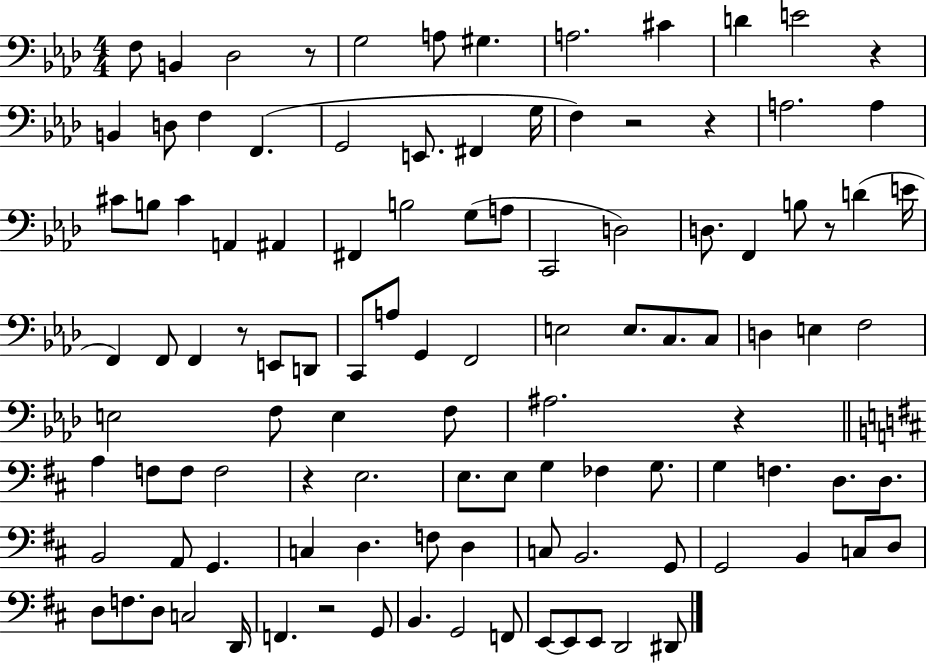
X:1
T:
M:4/4
L:1/8
K:Ab clef=bass
F, =B,,2 D,4 z | G,4 =A, ^G,3 | =A,6 ^C2 | =D2 =E4 z2 |
=B,,2 =D, F,2 (F,,3 | G,,4 =E,,3/2 ^F,,2 G,/2 | F,2) z4 z2 | =A,6 =A,2 |
^C =B, ^C2 =A,,2 ^A,,2 | ^F,,2 =B,4 (G, =A, | C,,4 =D,4) | =D,3/2 F,,2 =B, z (=D2 =E/2 |
F,,2) F,, F,,2 z =E,, =D,, | C,, =A, G,,2 F,,4 | =E,4 =E,3/2 C,3/2 C, | =D,2 =E,2 F,4 |
=E,4 F, =E,2 F, | ^A,6 z2 ||
K:D clef=bass
A,2 =F, =F, =F,4 | z2 E,6 | E,3/2 E, G,2 _F,2 G,3/2 | G,2 =F,3 D,3/2 D,3/2 |
B,,4 A,, G,,3 | =C,2 D,3 =F, D,2 | =C, B,,6 G,, | G,,4 B,,2 =C, D, |
D, =F,3/2 D, =C,4 D,,/2 | =F,,3 z4 G,, | B,,3 G,,4 =F,, | E,,- E,, E,, D,,4 ^D,, |]